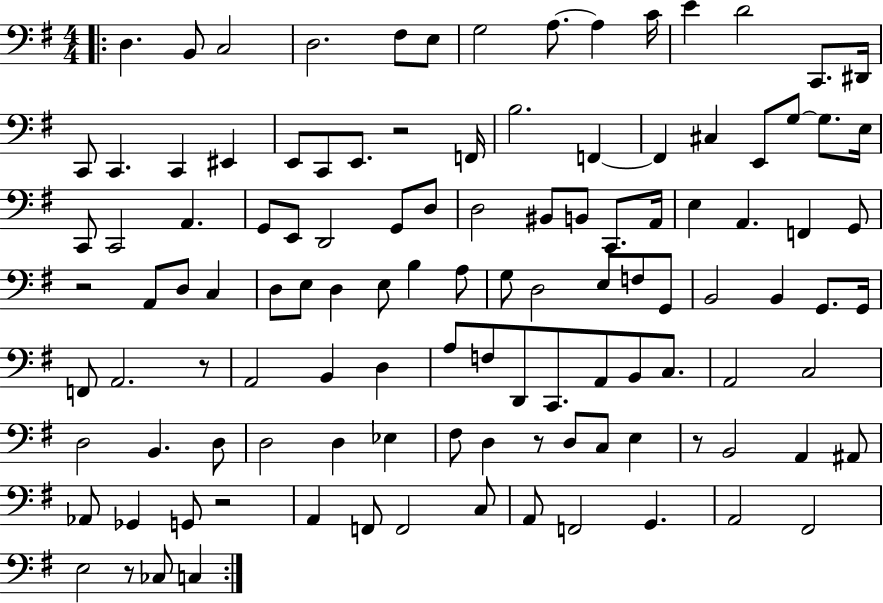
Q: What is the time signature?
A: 4/4